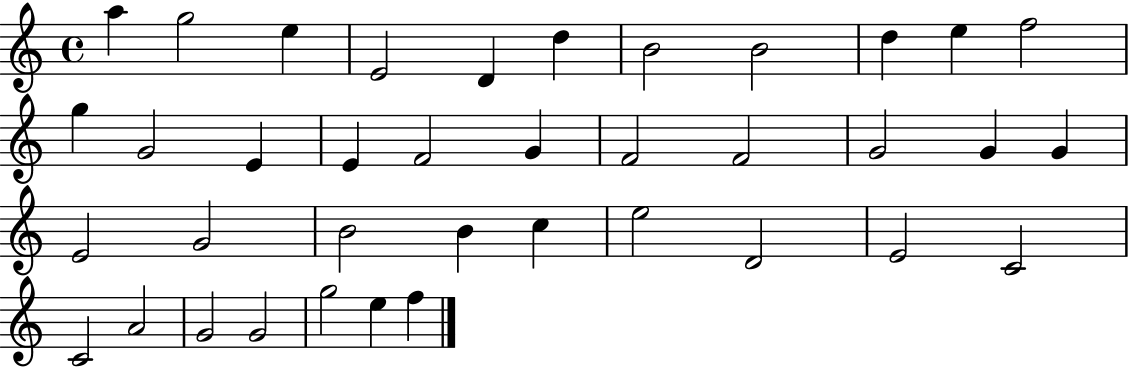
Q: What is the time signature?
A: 4/4